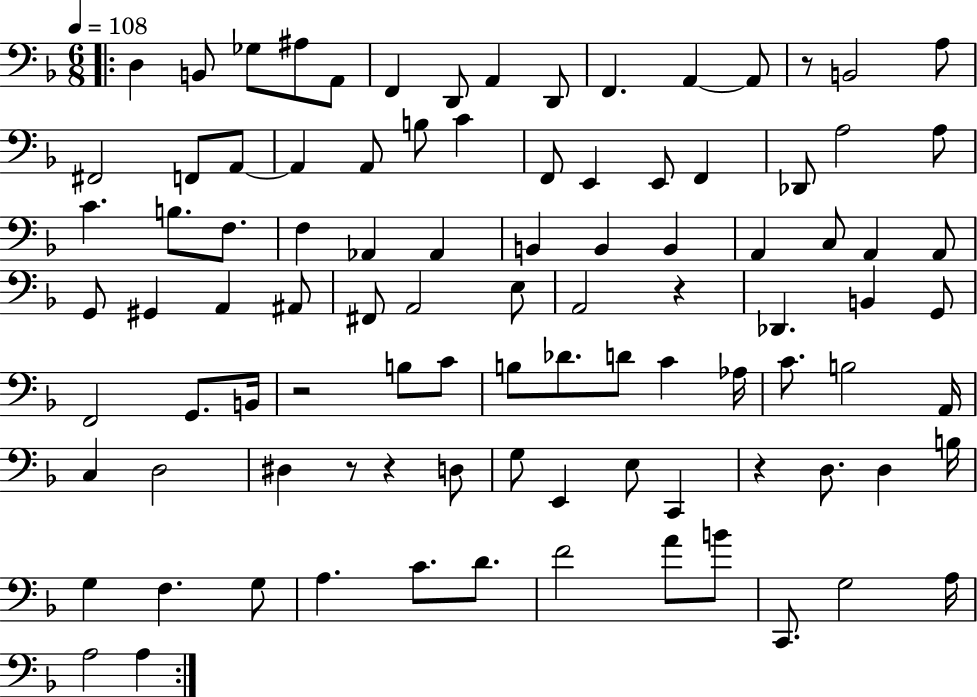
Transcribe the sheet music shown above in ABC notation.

X:1
T:
M:6/8
L:1/8
Q:1/4=108
K:F clef=bass
|: D,2 =B,, _G, ^A, =A,, | F,,2 D,, A,,2 D,, | F,,3 A,,2- A,, | z =B,,4 A, |
^F,,4 =F,, A,,- | A,,2 A,, =B, C2 | F,, E,,2 E,, F,,2 | _D,, A,4 A, |
C3 =B,3/2 F,3/2 | F,2 _A,,2 _A,,2 | =B,,2 =B,,2 =B,,2 | A,,2 C, A,,2 A,, |
G,, ^G,,2 A,,2 ^A,, | ^F,, A,,4 E, | A,,4 z2 | _D,,3 =B,,2 G,, |
F,,4 G,,3/2 =B,,/2 | z4 =B, C | =B, _D3/2 =D C2 _A,/2 | C3/2 =B,4 A,,/2 |
C,2 D,4 | ^D,2 z z2 =D, | G, E,,2 E, C,,2 | z2 D,3/2 D,2 =B,/2 |
G,2 F,3 G, | A,3 C3/2 D3/2 | F4 A =B | C,,3/2 G,4 A,/2 |
A,4 A,2 :|